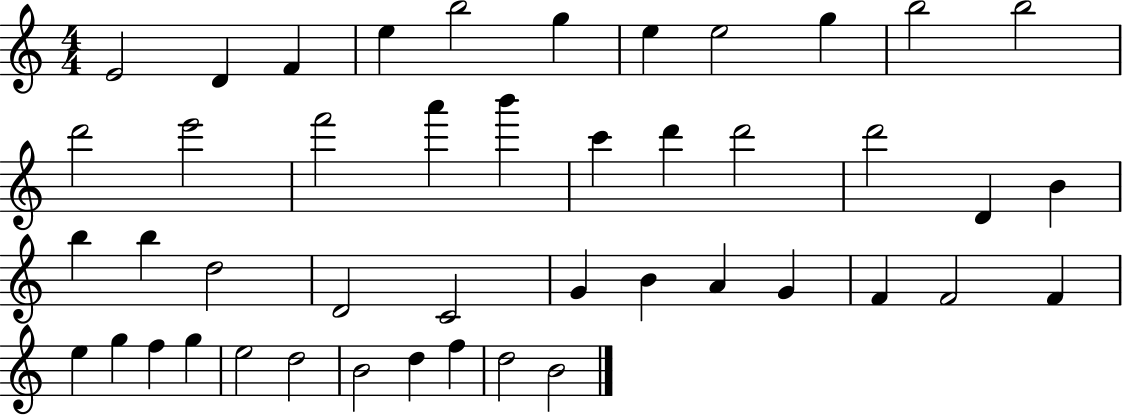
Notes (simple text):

E4/h D4/q F4/q E5/q B5/h G5/q E5/q E5/h G5/q B5/h B5/h D6/h E6/h F6/h A6/q B6/q C6/q D6/q D6/h D6/h D4/q B4/q B5/q B5/q D5/h D4/h C4/h G4/q B4/q A4/q G4/q F4/q F4/h F4/q E5/q G5/q F5/q G5/q E5/h D5/h B4/h D5/q F5/q D5/h B4/h